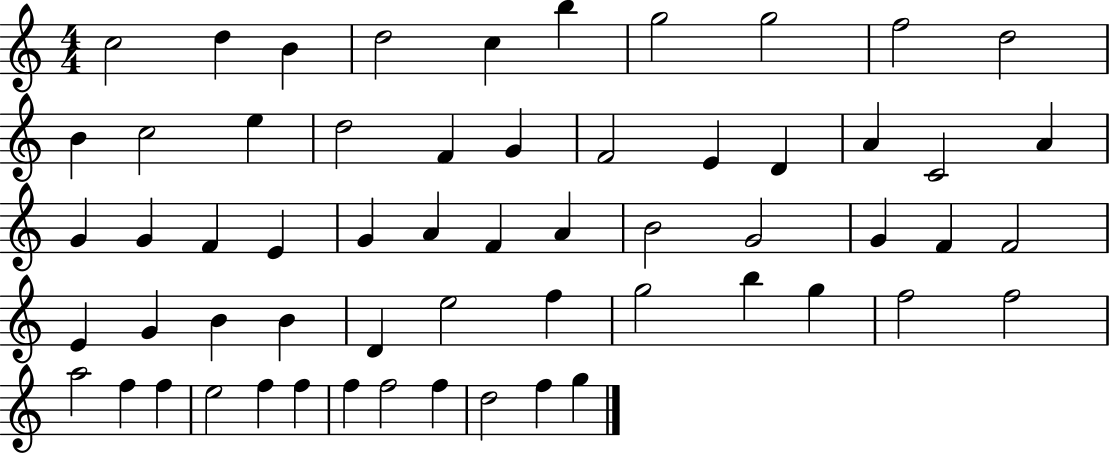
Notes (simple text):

C5/h D5/q B4/q D5/h C5/q B5/q G5/h G5/h F5/h D5/h B4/q C5/h E5/q D5/h F4/q G4/q F4/h E4/q D4/q A4/q C4/h A4/q G4/q G4/q F4/q E4/q G4/q A4/q F4/q A4/q B4/h G4/h G4/q F4/q F4/h E4/q G4/q B4/q B4/q D4/q E5/h F5/q G5/h B5/q G5/q F5/h F5/h A5/h F5/q F5/q E5/h F5/q F5/q F5/q F5/h F5/q D5/h F5/q G5/q